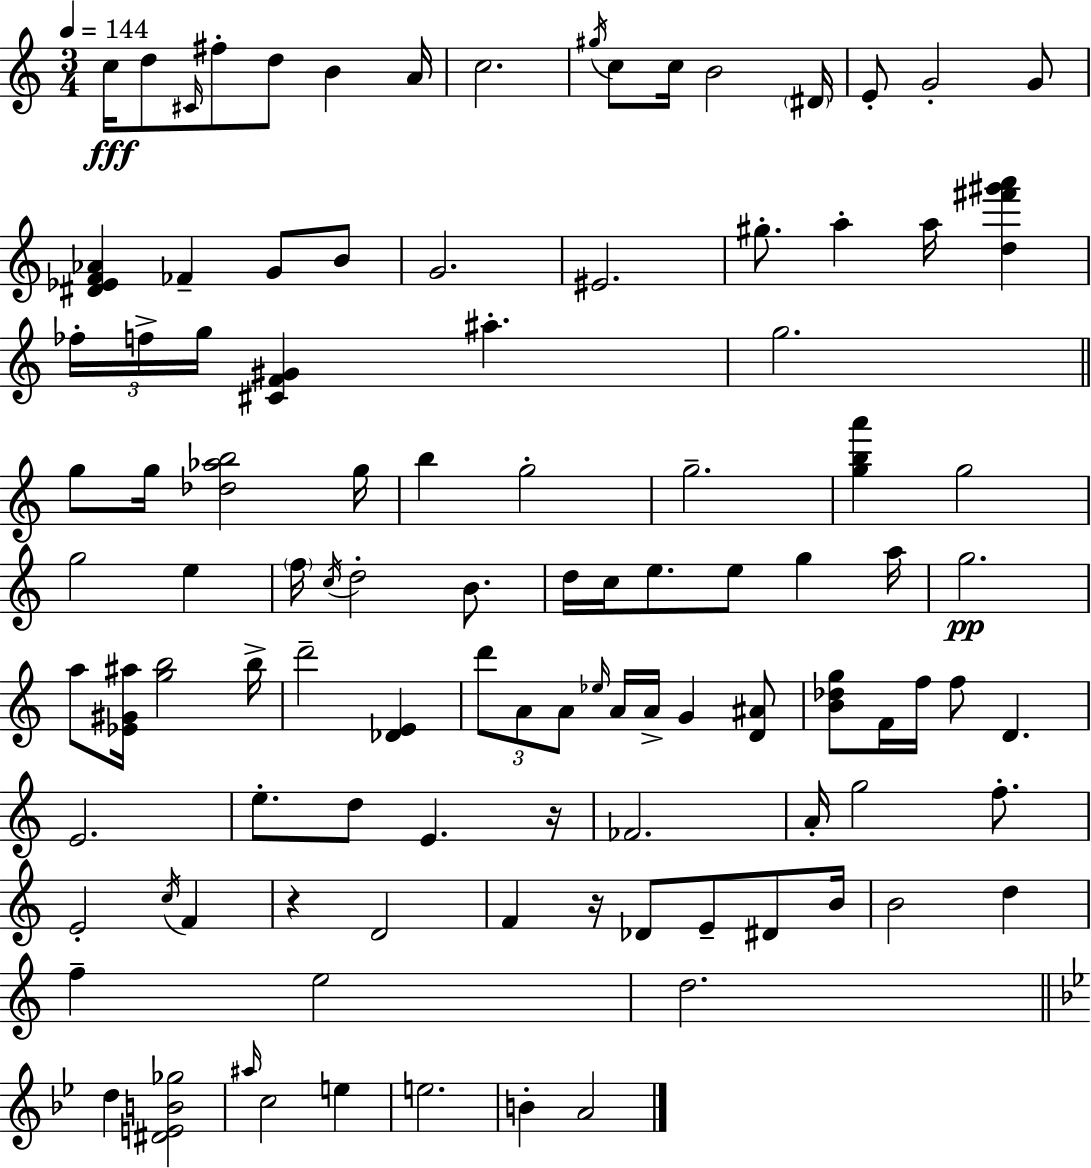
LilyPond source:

{
  \clef treble
  \numericTimeSignature
  \time 3/4
  \key c \major
  \tempo 4 = 144
  c''16\fff d''8 \grace { cis'16 } fis''8-. d''8 b'4 a'16 | c''2. | \acciaccatura { gis''16 } c''8 c''16 b'2 \parenthesize dis'16 | e'8-. g'2-. g'8 | \break <dis' ees' f' aes'>4 fes'4-- g'8 b'8 | g'2. | eis'2. | gis''8.-. a''4-. a''16 <d'' fis''' gis''' a'''>4 | \break \tuplet 3/2 { fes''16-. f''16-> g''16 } <cis' f' gis'>4 ais''4.-. | g''2. | \bar "||" \break \key c \major g''8 g''16 <des'' aes'' b''>2 g''16 | b''4 g''2-. | g''2.-- | <g'' b'' a'''>4 g''2 | \break g''2 e''4 | \parenthesize f''16 \acciaccatura { c''16 } d''2-. b'8. | d''16 c''16 e''8. e''8 g''4 a''16 | g''2.\pp | \break a''8 <ees' gis' ais''>16 <g'' b''>2 b''16-> | d'''2-- <des' e'>4 | \tuplet 3/2 { d'''8 a'8 a'8 } \grace { ees''16 } a'16 a'16-> g'4 <d' ais'>8 | <b' des'' g''>8 f'16 f''16 f''8 d'4. | \break e'2. | e''8.-. d''8 e'4. r16 | fes'2. | a'16-. g''2 f''8.-. | \break e'2-. \acciaccatura { c''16 } f'4 | r4 d'2 | f'4 r16 des'8 e'8-- dis'8 b'16 | b'2 d''4 | \break f''4-- e''2 | d''2. | \bar "||" \break \key g \minor d''4 <dis' e' b' ges''>2 | \grace { ais''16 } c''2 e''4 | e''2. | b'4-. a'2 | \break \bar "|."
}